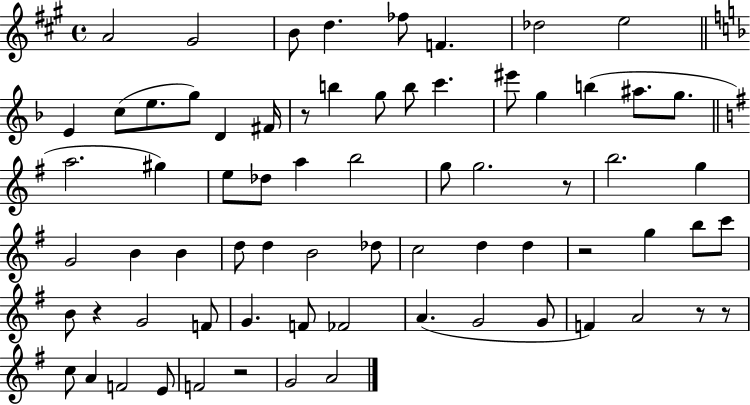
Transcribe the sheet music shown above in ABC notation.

X:1
T:
M:C
L:1/8
K:A
A4 G4 | B d3 _f =F3 | _d4 e4 ||
K:F
E2 (c e3/2 g) D2 ^F/2 | z =b2 g =b c'3 | ^e' g2 (=b2 ^a3/2 g3/2 ||
K:Em
a6 ^g2) | e _d a2 b4 | g g6 z | b6 g2 |
G4 B2 B2 | d d2 B4 _d | c4 d2 d2 | z4 g2 b c' |
B z2 G4 =F | G3 =F _F4 | (A3 G4 G | =F2) A4 z z |
c A2 =F4 E | =F4 z4 | G4 A4 |]